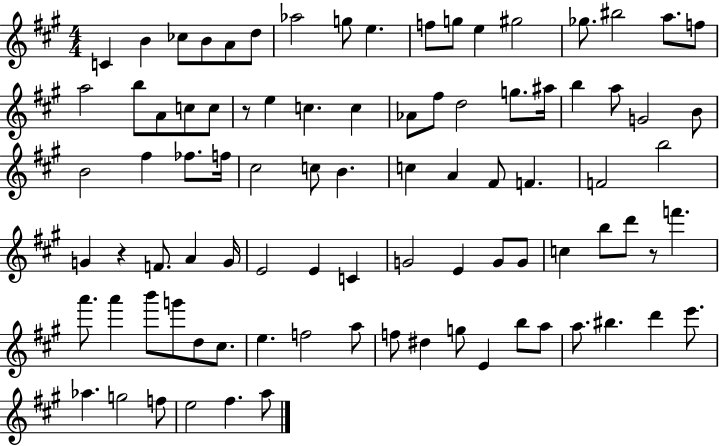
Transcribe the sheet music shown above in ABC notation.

X:1
T:
M:4/4
L:1/8
K:A
=C2 B2 _c B A d | _a4 =g e3 | =f =g e2 ^g4 | _g3/2 ^b4 a3/2 =f |
a4 b A =c =c | z e2 =c3 =c2 | _A f d4 =g3/2 ^a/2 | b2 a =G4 B |
B4 f2 _f3/2 =f/2 | c4 =c B3 | =c2 A2 F =F3 | =F4 b4 |
=G2 z2 =F3/2 A2 =G/2 | E4 E2 =C2 | =G4 E2 =G =G | =c2 b d' z =f'3 |
a'3/2 a'2 b' =g' d c3/2 | e3 =f4 a | =f ^d2 =g E2 b a | a3/2 ^b3 d'2 e'3/2 |
_a3 =g4 =f | e4 f3 a |]